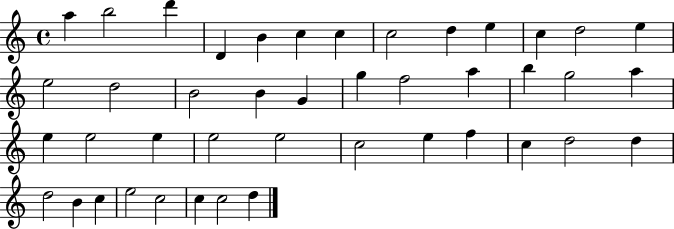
A5/q B5/h D6/q D4/q B4/q C5/q C5/q C5/h D5/q E5/q C5/q D5/h E5/q E5/h D5/h B4/h B4/q G4/q G5/q F5/h A5/q B5/q G5/h A5/q E5/q E5/h E5/q E5/h E5/h C5/h E5/q F5/q C5/q D5/h D5/q D5/h B4/q C5/q E5/h C5/h C5/q C5/h D5/q